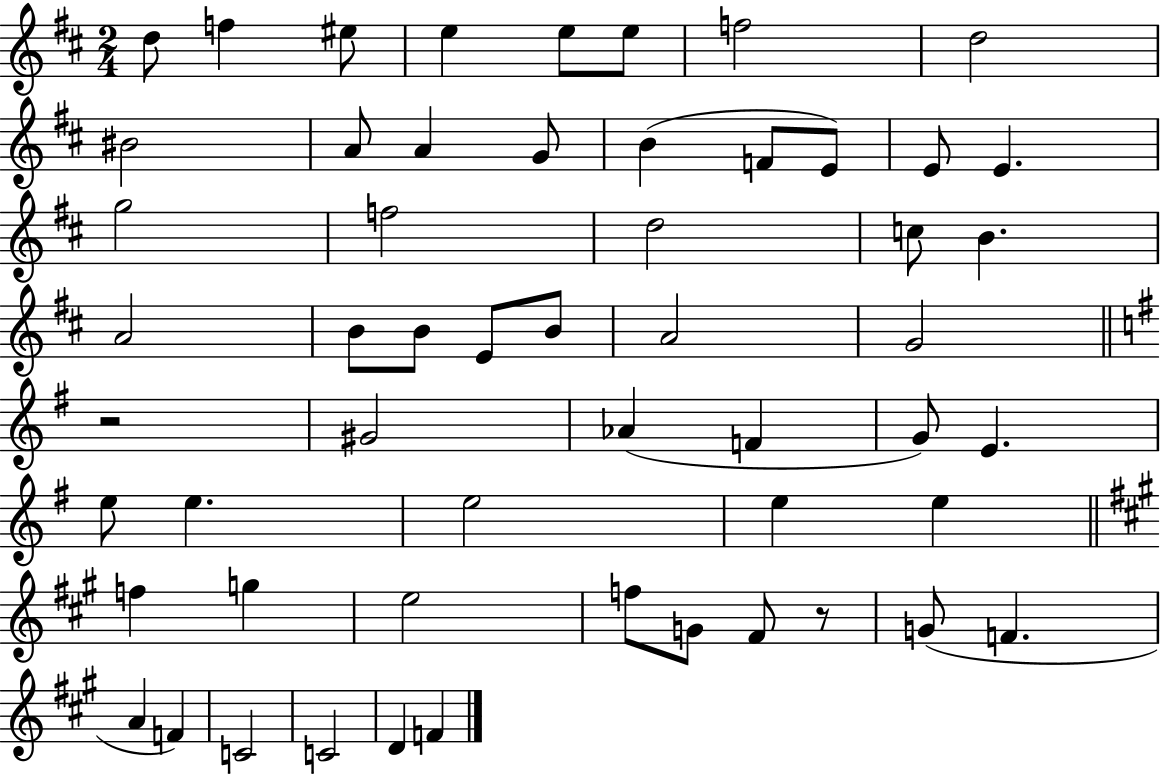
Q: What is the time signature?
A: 2/4